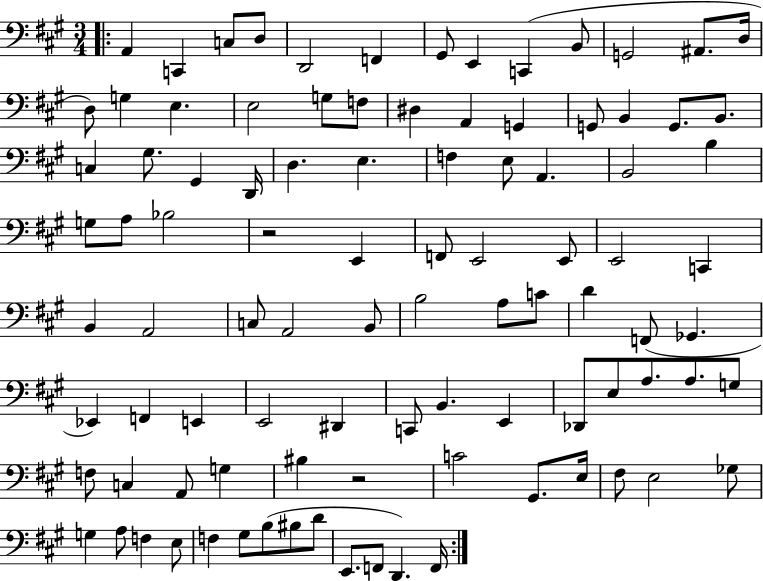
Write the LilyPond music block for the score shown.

{
  \clef bass
  \numericTimeSignature
  \time 3/4
  \key a \major
  \repeat volta 2 { \bar ".|:" a,4 c,4 c8 d8 | d,2 f,4 | gis,8 e,4 c,4( b,8 | g,2 ais,8. d16 | \break d8) g4 e4. | e2 g8 f8 | dis4 a,4 g,4 | g,8 b,4 g,8. b,8. | \break c4 gis8. gis,4 d,16 | d4. e4. | f4 e8 a,4. | b,2 b4 | \break g8 a8 bes2 | r2 e,4 | f,8 e,2 e,8 | e,2 c,4 | \break b,4 a,2 | c8 a,2 b,8 | b2 a8 c'8 | d'4 f,8( ges,4. | \break ees,4) f,4 e,4 | e,2 dis,4 | c,8 b,4. e,4 | des,8 e8 a8. a8. g8 | \break f8 c4 a,8 g4 | bis4 r2 | c'2 gis,8. e16 | fis8 e2 ges8 | \break g4 a8 f4 e8 | f4 gis8 b8( bis8 d'8 | e,8. f,8 d,4.) f,16 | }
}